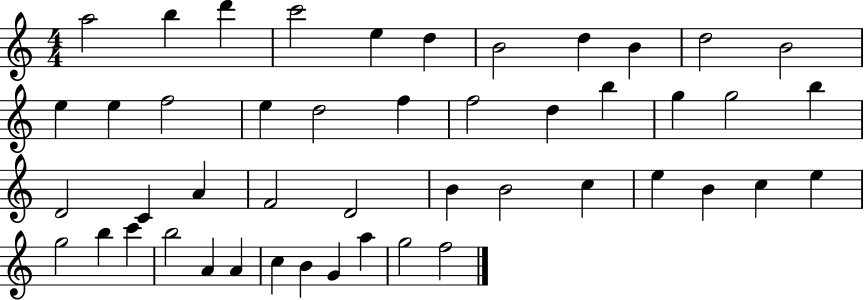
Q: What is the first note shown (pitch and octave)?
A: A5